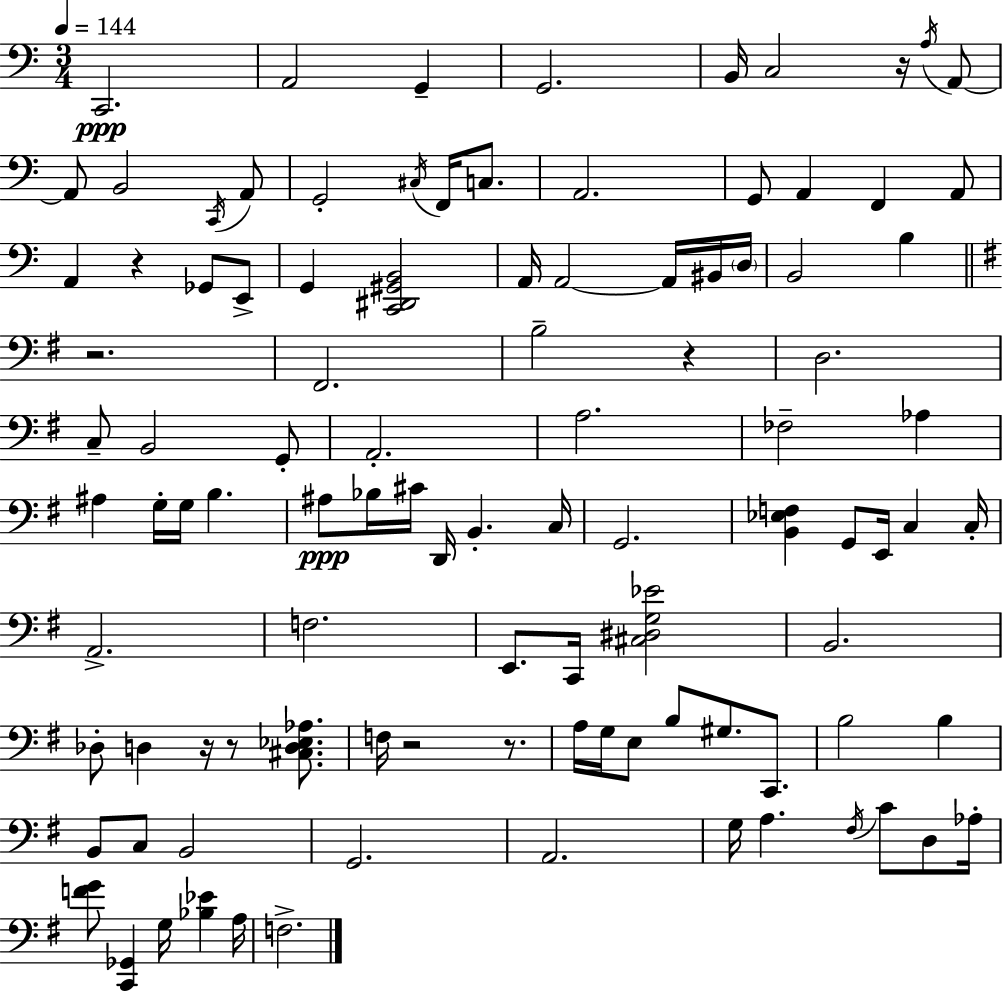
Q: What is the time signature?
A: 3/4